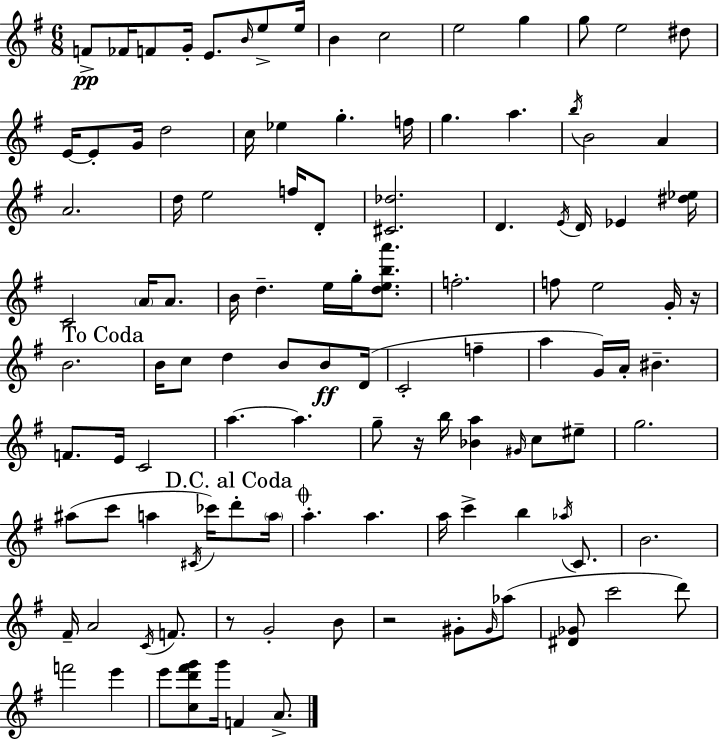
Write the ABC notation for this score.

X:1
T:
M:6/8
L:1/8
K:Em
!pp!!accent!=F _F/2 =F .G/2 E3/2 {B/2} !accent!e e/2 | B2 c4 | e4 g2 | g e4 ^d |
E/2- .E G/2 d4 | c/2 _e2 .g3 =f/2 | g3 a3 | {/b/2} B4 A2 |
A6 | d/2 e4 =f/2 .D | [^C_d]6 | D3 {/E/2} D/2 _E2 [^d_e]/2 |
C4 A/2 A3/2 | B/2 !tenuto!d3 e/2 .g/2 [deba']3/2 | .=f6 | =f e4 .G/2 z/2 |
B6 "^To Coda"| B/2 c d2 B !ff!B (D/2 | .C4 !tenuto!=f2 | a2 G/2) .A/2 !tenuto!^B3 |
=F3/2 E/2 C4 | a3- a3 | !tenuto!g z/2 b/2 [_Ba]2 {^G/2} c !tenuto!^e | g6 |
(^a c' =a2 {/^C/2} _c'/2) .d' =a/2 "^D.C. al Coda"| !coda!.a3 a3 | a/2 !accent!c'2 b2 {/_a/2} C3/2 | B6 |
!tenuto!F/2 A4 {/C/2} =F3/2 | z .G4 B | z4 .^G {^G/2} (_a | [^D_G] c'4 =d') |
=f'4 e'2 | e' [cd'f'g'] g'/2 =F2 !accent!A3/2 |]